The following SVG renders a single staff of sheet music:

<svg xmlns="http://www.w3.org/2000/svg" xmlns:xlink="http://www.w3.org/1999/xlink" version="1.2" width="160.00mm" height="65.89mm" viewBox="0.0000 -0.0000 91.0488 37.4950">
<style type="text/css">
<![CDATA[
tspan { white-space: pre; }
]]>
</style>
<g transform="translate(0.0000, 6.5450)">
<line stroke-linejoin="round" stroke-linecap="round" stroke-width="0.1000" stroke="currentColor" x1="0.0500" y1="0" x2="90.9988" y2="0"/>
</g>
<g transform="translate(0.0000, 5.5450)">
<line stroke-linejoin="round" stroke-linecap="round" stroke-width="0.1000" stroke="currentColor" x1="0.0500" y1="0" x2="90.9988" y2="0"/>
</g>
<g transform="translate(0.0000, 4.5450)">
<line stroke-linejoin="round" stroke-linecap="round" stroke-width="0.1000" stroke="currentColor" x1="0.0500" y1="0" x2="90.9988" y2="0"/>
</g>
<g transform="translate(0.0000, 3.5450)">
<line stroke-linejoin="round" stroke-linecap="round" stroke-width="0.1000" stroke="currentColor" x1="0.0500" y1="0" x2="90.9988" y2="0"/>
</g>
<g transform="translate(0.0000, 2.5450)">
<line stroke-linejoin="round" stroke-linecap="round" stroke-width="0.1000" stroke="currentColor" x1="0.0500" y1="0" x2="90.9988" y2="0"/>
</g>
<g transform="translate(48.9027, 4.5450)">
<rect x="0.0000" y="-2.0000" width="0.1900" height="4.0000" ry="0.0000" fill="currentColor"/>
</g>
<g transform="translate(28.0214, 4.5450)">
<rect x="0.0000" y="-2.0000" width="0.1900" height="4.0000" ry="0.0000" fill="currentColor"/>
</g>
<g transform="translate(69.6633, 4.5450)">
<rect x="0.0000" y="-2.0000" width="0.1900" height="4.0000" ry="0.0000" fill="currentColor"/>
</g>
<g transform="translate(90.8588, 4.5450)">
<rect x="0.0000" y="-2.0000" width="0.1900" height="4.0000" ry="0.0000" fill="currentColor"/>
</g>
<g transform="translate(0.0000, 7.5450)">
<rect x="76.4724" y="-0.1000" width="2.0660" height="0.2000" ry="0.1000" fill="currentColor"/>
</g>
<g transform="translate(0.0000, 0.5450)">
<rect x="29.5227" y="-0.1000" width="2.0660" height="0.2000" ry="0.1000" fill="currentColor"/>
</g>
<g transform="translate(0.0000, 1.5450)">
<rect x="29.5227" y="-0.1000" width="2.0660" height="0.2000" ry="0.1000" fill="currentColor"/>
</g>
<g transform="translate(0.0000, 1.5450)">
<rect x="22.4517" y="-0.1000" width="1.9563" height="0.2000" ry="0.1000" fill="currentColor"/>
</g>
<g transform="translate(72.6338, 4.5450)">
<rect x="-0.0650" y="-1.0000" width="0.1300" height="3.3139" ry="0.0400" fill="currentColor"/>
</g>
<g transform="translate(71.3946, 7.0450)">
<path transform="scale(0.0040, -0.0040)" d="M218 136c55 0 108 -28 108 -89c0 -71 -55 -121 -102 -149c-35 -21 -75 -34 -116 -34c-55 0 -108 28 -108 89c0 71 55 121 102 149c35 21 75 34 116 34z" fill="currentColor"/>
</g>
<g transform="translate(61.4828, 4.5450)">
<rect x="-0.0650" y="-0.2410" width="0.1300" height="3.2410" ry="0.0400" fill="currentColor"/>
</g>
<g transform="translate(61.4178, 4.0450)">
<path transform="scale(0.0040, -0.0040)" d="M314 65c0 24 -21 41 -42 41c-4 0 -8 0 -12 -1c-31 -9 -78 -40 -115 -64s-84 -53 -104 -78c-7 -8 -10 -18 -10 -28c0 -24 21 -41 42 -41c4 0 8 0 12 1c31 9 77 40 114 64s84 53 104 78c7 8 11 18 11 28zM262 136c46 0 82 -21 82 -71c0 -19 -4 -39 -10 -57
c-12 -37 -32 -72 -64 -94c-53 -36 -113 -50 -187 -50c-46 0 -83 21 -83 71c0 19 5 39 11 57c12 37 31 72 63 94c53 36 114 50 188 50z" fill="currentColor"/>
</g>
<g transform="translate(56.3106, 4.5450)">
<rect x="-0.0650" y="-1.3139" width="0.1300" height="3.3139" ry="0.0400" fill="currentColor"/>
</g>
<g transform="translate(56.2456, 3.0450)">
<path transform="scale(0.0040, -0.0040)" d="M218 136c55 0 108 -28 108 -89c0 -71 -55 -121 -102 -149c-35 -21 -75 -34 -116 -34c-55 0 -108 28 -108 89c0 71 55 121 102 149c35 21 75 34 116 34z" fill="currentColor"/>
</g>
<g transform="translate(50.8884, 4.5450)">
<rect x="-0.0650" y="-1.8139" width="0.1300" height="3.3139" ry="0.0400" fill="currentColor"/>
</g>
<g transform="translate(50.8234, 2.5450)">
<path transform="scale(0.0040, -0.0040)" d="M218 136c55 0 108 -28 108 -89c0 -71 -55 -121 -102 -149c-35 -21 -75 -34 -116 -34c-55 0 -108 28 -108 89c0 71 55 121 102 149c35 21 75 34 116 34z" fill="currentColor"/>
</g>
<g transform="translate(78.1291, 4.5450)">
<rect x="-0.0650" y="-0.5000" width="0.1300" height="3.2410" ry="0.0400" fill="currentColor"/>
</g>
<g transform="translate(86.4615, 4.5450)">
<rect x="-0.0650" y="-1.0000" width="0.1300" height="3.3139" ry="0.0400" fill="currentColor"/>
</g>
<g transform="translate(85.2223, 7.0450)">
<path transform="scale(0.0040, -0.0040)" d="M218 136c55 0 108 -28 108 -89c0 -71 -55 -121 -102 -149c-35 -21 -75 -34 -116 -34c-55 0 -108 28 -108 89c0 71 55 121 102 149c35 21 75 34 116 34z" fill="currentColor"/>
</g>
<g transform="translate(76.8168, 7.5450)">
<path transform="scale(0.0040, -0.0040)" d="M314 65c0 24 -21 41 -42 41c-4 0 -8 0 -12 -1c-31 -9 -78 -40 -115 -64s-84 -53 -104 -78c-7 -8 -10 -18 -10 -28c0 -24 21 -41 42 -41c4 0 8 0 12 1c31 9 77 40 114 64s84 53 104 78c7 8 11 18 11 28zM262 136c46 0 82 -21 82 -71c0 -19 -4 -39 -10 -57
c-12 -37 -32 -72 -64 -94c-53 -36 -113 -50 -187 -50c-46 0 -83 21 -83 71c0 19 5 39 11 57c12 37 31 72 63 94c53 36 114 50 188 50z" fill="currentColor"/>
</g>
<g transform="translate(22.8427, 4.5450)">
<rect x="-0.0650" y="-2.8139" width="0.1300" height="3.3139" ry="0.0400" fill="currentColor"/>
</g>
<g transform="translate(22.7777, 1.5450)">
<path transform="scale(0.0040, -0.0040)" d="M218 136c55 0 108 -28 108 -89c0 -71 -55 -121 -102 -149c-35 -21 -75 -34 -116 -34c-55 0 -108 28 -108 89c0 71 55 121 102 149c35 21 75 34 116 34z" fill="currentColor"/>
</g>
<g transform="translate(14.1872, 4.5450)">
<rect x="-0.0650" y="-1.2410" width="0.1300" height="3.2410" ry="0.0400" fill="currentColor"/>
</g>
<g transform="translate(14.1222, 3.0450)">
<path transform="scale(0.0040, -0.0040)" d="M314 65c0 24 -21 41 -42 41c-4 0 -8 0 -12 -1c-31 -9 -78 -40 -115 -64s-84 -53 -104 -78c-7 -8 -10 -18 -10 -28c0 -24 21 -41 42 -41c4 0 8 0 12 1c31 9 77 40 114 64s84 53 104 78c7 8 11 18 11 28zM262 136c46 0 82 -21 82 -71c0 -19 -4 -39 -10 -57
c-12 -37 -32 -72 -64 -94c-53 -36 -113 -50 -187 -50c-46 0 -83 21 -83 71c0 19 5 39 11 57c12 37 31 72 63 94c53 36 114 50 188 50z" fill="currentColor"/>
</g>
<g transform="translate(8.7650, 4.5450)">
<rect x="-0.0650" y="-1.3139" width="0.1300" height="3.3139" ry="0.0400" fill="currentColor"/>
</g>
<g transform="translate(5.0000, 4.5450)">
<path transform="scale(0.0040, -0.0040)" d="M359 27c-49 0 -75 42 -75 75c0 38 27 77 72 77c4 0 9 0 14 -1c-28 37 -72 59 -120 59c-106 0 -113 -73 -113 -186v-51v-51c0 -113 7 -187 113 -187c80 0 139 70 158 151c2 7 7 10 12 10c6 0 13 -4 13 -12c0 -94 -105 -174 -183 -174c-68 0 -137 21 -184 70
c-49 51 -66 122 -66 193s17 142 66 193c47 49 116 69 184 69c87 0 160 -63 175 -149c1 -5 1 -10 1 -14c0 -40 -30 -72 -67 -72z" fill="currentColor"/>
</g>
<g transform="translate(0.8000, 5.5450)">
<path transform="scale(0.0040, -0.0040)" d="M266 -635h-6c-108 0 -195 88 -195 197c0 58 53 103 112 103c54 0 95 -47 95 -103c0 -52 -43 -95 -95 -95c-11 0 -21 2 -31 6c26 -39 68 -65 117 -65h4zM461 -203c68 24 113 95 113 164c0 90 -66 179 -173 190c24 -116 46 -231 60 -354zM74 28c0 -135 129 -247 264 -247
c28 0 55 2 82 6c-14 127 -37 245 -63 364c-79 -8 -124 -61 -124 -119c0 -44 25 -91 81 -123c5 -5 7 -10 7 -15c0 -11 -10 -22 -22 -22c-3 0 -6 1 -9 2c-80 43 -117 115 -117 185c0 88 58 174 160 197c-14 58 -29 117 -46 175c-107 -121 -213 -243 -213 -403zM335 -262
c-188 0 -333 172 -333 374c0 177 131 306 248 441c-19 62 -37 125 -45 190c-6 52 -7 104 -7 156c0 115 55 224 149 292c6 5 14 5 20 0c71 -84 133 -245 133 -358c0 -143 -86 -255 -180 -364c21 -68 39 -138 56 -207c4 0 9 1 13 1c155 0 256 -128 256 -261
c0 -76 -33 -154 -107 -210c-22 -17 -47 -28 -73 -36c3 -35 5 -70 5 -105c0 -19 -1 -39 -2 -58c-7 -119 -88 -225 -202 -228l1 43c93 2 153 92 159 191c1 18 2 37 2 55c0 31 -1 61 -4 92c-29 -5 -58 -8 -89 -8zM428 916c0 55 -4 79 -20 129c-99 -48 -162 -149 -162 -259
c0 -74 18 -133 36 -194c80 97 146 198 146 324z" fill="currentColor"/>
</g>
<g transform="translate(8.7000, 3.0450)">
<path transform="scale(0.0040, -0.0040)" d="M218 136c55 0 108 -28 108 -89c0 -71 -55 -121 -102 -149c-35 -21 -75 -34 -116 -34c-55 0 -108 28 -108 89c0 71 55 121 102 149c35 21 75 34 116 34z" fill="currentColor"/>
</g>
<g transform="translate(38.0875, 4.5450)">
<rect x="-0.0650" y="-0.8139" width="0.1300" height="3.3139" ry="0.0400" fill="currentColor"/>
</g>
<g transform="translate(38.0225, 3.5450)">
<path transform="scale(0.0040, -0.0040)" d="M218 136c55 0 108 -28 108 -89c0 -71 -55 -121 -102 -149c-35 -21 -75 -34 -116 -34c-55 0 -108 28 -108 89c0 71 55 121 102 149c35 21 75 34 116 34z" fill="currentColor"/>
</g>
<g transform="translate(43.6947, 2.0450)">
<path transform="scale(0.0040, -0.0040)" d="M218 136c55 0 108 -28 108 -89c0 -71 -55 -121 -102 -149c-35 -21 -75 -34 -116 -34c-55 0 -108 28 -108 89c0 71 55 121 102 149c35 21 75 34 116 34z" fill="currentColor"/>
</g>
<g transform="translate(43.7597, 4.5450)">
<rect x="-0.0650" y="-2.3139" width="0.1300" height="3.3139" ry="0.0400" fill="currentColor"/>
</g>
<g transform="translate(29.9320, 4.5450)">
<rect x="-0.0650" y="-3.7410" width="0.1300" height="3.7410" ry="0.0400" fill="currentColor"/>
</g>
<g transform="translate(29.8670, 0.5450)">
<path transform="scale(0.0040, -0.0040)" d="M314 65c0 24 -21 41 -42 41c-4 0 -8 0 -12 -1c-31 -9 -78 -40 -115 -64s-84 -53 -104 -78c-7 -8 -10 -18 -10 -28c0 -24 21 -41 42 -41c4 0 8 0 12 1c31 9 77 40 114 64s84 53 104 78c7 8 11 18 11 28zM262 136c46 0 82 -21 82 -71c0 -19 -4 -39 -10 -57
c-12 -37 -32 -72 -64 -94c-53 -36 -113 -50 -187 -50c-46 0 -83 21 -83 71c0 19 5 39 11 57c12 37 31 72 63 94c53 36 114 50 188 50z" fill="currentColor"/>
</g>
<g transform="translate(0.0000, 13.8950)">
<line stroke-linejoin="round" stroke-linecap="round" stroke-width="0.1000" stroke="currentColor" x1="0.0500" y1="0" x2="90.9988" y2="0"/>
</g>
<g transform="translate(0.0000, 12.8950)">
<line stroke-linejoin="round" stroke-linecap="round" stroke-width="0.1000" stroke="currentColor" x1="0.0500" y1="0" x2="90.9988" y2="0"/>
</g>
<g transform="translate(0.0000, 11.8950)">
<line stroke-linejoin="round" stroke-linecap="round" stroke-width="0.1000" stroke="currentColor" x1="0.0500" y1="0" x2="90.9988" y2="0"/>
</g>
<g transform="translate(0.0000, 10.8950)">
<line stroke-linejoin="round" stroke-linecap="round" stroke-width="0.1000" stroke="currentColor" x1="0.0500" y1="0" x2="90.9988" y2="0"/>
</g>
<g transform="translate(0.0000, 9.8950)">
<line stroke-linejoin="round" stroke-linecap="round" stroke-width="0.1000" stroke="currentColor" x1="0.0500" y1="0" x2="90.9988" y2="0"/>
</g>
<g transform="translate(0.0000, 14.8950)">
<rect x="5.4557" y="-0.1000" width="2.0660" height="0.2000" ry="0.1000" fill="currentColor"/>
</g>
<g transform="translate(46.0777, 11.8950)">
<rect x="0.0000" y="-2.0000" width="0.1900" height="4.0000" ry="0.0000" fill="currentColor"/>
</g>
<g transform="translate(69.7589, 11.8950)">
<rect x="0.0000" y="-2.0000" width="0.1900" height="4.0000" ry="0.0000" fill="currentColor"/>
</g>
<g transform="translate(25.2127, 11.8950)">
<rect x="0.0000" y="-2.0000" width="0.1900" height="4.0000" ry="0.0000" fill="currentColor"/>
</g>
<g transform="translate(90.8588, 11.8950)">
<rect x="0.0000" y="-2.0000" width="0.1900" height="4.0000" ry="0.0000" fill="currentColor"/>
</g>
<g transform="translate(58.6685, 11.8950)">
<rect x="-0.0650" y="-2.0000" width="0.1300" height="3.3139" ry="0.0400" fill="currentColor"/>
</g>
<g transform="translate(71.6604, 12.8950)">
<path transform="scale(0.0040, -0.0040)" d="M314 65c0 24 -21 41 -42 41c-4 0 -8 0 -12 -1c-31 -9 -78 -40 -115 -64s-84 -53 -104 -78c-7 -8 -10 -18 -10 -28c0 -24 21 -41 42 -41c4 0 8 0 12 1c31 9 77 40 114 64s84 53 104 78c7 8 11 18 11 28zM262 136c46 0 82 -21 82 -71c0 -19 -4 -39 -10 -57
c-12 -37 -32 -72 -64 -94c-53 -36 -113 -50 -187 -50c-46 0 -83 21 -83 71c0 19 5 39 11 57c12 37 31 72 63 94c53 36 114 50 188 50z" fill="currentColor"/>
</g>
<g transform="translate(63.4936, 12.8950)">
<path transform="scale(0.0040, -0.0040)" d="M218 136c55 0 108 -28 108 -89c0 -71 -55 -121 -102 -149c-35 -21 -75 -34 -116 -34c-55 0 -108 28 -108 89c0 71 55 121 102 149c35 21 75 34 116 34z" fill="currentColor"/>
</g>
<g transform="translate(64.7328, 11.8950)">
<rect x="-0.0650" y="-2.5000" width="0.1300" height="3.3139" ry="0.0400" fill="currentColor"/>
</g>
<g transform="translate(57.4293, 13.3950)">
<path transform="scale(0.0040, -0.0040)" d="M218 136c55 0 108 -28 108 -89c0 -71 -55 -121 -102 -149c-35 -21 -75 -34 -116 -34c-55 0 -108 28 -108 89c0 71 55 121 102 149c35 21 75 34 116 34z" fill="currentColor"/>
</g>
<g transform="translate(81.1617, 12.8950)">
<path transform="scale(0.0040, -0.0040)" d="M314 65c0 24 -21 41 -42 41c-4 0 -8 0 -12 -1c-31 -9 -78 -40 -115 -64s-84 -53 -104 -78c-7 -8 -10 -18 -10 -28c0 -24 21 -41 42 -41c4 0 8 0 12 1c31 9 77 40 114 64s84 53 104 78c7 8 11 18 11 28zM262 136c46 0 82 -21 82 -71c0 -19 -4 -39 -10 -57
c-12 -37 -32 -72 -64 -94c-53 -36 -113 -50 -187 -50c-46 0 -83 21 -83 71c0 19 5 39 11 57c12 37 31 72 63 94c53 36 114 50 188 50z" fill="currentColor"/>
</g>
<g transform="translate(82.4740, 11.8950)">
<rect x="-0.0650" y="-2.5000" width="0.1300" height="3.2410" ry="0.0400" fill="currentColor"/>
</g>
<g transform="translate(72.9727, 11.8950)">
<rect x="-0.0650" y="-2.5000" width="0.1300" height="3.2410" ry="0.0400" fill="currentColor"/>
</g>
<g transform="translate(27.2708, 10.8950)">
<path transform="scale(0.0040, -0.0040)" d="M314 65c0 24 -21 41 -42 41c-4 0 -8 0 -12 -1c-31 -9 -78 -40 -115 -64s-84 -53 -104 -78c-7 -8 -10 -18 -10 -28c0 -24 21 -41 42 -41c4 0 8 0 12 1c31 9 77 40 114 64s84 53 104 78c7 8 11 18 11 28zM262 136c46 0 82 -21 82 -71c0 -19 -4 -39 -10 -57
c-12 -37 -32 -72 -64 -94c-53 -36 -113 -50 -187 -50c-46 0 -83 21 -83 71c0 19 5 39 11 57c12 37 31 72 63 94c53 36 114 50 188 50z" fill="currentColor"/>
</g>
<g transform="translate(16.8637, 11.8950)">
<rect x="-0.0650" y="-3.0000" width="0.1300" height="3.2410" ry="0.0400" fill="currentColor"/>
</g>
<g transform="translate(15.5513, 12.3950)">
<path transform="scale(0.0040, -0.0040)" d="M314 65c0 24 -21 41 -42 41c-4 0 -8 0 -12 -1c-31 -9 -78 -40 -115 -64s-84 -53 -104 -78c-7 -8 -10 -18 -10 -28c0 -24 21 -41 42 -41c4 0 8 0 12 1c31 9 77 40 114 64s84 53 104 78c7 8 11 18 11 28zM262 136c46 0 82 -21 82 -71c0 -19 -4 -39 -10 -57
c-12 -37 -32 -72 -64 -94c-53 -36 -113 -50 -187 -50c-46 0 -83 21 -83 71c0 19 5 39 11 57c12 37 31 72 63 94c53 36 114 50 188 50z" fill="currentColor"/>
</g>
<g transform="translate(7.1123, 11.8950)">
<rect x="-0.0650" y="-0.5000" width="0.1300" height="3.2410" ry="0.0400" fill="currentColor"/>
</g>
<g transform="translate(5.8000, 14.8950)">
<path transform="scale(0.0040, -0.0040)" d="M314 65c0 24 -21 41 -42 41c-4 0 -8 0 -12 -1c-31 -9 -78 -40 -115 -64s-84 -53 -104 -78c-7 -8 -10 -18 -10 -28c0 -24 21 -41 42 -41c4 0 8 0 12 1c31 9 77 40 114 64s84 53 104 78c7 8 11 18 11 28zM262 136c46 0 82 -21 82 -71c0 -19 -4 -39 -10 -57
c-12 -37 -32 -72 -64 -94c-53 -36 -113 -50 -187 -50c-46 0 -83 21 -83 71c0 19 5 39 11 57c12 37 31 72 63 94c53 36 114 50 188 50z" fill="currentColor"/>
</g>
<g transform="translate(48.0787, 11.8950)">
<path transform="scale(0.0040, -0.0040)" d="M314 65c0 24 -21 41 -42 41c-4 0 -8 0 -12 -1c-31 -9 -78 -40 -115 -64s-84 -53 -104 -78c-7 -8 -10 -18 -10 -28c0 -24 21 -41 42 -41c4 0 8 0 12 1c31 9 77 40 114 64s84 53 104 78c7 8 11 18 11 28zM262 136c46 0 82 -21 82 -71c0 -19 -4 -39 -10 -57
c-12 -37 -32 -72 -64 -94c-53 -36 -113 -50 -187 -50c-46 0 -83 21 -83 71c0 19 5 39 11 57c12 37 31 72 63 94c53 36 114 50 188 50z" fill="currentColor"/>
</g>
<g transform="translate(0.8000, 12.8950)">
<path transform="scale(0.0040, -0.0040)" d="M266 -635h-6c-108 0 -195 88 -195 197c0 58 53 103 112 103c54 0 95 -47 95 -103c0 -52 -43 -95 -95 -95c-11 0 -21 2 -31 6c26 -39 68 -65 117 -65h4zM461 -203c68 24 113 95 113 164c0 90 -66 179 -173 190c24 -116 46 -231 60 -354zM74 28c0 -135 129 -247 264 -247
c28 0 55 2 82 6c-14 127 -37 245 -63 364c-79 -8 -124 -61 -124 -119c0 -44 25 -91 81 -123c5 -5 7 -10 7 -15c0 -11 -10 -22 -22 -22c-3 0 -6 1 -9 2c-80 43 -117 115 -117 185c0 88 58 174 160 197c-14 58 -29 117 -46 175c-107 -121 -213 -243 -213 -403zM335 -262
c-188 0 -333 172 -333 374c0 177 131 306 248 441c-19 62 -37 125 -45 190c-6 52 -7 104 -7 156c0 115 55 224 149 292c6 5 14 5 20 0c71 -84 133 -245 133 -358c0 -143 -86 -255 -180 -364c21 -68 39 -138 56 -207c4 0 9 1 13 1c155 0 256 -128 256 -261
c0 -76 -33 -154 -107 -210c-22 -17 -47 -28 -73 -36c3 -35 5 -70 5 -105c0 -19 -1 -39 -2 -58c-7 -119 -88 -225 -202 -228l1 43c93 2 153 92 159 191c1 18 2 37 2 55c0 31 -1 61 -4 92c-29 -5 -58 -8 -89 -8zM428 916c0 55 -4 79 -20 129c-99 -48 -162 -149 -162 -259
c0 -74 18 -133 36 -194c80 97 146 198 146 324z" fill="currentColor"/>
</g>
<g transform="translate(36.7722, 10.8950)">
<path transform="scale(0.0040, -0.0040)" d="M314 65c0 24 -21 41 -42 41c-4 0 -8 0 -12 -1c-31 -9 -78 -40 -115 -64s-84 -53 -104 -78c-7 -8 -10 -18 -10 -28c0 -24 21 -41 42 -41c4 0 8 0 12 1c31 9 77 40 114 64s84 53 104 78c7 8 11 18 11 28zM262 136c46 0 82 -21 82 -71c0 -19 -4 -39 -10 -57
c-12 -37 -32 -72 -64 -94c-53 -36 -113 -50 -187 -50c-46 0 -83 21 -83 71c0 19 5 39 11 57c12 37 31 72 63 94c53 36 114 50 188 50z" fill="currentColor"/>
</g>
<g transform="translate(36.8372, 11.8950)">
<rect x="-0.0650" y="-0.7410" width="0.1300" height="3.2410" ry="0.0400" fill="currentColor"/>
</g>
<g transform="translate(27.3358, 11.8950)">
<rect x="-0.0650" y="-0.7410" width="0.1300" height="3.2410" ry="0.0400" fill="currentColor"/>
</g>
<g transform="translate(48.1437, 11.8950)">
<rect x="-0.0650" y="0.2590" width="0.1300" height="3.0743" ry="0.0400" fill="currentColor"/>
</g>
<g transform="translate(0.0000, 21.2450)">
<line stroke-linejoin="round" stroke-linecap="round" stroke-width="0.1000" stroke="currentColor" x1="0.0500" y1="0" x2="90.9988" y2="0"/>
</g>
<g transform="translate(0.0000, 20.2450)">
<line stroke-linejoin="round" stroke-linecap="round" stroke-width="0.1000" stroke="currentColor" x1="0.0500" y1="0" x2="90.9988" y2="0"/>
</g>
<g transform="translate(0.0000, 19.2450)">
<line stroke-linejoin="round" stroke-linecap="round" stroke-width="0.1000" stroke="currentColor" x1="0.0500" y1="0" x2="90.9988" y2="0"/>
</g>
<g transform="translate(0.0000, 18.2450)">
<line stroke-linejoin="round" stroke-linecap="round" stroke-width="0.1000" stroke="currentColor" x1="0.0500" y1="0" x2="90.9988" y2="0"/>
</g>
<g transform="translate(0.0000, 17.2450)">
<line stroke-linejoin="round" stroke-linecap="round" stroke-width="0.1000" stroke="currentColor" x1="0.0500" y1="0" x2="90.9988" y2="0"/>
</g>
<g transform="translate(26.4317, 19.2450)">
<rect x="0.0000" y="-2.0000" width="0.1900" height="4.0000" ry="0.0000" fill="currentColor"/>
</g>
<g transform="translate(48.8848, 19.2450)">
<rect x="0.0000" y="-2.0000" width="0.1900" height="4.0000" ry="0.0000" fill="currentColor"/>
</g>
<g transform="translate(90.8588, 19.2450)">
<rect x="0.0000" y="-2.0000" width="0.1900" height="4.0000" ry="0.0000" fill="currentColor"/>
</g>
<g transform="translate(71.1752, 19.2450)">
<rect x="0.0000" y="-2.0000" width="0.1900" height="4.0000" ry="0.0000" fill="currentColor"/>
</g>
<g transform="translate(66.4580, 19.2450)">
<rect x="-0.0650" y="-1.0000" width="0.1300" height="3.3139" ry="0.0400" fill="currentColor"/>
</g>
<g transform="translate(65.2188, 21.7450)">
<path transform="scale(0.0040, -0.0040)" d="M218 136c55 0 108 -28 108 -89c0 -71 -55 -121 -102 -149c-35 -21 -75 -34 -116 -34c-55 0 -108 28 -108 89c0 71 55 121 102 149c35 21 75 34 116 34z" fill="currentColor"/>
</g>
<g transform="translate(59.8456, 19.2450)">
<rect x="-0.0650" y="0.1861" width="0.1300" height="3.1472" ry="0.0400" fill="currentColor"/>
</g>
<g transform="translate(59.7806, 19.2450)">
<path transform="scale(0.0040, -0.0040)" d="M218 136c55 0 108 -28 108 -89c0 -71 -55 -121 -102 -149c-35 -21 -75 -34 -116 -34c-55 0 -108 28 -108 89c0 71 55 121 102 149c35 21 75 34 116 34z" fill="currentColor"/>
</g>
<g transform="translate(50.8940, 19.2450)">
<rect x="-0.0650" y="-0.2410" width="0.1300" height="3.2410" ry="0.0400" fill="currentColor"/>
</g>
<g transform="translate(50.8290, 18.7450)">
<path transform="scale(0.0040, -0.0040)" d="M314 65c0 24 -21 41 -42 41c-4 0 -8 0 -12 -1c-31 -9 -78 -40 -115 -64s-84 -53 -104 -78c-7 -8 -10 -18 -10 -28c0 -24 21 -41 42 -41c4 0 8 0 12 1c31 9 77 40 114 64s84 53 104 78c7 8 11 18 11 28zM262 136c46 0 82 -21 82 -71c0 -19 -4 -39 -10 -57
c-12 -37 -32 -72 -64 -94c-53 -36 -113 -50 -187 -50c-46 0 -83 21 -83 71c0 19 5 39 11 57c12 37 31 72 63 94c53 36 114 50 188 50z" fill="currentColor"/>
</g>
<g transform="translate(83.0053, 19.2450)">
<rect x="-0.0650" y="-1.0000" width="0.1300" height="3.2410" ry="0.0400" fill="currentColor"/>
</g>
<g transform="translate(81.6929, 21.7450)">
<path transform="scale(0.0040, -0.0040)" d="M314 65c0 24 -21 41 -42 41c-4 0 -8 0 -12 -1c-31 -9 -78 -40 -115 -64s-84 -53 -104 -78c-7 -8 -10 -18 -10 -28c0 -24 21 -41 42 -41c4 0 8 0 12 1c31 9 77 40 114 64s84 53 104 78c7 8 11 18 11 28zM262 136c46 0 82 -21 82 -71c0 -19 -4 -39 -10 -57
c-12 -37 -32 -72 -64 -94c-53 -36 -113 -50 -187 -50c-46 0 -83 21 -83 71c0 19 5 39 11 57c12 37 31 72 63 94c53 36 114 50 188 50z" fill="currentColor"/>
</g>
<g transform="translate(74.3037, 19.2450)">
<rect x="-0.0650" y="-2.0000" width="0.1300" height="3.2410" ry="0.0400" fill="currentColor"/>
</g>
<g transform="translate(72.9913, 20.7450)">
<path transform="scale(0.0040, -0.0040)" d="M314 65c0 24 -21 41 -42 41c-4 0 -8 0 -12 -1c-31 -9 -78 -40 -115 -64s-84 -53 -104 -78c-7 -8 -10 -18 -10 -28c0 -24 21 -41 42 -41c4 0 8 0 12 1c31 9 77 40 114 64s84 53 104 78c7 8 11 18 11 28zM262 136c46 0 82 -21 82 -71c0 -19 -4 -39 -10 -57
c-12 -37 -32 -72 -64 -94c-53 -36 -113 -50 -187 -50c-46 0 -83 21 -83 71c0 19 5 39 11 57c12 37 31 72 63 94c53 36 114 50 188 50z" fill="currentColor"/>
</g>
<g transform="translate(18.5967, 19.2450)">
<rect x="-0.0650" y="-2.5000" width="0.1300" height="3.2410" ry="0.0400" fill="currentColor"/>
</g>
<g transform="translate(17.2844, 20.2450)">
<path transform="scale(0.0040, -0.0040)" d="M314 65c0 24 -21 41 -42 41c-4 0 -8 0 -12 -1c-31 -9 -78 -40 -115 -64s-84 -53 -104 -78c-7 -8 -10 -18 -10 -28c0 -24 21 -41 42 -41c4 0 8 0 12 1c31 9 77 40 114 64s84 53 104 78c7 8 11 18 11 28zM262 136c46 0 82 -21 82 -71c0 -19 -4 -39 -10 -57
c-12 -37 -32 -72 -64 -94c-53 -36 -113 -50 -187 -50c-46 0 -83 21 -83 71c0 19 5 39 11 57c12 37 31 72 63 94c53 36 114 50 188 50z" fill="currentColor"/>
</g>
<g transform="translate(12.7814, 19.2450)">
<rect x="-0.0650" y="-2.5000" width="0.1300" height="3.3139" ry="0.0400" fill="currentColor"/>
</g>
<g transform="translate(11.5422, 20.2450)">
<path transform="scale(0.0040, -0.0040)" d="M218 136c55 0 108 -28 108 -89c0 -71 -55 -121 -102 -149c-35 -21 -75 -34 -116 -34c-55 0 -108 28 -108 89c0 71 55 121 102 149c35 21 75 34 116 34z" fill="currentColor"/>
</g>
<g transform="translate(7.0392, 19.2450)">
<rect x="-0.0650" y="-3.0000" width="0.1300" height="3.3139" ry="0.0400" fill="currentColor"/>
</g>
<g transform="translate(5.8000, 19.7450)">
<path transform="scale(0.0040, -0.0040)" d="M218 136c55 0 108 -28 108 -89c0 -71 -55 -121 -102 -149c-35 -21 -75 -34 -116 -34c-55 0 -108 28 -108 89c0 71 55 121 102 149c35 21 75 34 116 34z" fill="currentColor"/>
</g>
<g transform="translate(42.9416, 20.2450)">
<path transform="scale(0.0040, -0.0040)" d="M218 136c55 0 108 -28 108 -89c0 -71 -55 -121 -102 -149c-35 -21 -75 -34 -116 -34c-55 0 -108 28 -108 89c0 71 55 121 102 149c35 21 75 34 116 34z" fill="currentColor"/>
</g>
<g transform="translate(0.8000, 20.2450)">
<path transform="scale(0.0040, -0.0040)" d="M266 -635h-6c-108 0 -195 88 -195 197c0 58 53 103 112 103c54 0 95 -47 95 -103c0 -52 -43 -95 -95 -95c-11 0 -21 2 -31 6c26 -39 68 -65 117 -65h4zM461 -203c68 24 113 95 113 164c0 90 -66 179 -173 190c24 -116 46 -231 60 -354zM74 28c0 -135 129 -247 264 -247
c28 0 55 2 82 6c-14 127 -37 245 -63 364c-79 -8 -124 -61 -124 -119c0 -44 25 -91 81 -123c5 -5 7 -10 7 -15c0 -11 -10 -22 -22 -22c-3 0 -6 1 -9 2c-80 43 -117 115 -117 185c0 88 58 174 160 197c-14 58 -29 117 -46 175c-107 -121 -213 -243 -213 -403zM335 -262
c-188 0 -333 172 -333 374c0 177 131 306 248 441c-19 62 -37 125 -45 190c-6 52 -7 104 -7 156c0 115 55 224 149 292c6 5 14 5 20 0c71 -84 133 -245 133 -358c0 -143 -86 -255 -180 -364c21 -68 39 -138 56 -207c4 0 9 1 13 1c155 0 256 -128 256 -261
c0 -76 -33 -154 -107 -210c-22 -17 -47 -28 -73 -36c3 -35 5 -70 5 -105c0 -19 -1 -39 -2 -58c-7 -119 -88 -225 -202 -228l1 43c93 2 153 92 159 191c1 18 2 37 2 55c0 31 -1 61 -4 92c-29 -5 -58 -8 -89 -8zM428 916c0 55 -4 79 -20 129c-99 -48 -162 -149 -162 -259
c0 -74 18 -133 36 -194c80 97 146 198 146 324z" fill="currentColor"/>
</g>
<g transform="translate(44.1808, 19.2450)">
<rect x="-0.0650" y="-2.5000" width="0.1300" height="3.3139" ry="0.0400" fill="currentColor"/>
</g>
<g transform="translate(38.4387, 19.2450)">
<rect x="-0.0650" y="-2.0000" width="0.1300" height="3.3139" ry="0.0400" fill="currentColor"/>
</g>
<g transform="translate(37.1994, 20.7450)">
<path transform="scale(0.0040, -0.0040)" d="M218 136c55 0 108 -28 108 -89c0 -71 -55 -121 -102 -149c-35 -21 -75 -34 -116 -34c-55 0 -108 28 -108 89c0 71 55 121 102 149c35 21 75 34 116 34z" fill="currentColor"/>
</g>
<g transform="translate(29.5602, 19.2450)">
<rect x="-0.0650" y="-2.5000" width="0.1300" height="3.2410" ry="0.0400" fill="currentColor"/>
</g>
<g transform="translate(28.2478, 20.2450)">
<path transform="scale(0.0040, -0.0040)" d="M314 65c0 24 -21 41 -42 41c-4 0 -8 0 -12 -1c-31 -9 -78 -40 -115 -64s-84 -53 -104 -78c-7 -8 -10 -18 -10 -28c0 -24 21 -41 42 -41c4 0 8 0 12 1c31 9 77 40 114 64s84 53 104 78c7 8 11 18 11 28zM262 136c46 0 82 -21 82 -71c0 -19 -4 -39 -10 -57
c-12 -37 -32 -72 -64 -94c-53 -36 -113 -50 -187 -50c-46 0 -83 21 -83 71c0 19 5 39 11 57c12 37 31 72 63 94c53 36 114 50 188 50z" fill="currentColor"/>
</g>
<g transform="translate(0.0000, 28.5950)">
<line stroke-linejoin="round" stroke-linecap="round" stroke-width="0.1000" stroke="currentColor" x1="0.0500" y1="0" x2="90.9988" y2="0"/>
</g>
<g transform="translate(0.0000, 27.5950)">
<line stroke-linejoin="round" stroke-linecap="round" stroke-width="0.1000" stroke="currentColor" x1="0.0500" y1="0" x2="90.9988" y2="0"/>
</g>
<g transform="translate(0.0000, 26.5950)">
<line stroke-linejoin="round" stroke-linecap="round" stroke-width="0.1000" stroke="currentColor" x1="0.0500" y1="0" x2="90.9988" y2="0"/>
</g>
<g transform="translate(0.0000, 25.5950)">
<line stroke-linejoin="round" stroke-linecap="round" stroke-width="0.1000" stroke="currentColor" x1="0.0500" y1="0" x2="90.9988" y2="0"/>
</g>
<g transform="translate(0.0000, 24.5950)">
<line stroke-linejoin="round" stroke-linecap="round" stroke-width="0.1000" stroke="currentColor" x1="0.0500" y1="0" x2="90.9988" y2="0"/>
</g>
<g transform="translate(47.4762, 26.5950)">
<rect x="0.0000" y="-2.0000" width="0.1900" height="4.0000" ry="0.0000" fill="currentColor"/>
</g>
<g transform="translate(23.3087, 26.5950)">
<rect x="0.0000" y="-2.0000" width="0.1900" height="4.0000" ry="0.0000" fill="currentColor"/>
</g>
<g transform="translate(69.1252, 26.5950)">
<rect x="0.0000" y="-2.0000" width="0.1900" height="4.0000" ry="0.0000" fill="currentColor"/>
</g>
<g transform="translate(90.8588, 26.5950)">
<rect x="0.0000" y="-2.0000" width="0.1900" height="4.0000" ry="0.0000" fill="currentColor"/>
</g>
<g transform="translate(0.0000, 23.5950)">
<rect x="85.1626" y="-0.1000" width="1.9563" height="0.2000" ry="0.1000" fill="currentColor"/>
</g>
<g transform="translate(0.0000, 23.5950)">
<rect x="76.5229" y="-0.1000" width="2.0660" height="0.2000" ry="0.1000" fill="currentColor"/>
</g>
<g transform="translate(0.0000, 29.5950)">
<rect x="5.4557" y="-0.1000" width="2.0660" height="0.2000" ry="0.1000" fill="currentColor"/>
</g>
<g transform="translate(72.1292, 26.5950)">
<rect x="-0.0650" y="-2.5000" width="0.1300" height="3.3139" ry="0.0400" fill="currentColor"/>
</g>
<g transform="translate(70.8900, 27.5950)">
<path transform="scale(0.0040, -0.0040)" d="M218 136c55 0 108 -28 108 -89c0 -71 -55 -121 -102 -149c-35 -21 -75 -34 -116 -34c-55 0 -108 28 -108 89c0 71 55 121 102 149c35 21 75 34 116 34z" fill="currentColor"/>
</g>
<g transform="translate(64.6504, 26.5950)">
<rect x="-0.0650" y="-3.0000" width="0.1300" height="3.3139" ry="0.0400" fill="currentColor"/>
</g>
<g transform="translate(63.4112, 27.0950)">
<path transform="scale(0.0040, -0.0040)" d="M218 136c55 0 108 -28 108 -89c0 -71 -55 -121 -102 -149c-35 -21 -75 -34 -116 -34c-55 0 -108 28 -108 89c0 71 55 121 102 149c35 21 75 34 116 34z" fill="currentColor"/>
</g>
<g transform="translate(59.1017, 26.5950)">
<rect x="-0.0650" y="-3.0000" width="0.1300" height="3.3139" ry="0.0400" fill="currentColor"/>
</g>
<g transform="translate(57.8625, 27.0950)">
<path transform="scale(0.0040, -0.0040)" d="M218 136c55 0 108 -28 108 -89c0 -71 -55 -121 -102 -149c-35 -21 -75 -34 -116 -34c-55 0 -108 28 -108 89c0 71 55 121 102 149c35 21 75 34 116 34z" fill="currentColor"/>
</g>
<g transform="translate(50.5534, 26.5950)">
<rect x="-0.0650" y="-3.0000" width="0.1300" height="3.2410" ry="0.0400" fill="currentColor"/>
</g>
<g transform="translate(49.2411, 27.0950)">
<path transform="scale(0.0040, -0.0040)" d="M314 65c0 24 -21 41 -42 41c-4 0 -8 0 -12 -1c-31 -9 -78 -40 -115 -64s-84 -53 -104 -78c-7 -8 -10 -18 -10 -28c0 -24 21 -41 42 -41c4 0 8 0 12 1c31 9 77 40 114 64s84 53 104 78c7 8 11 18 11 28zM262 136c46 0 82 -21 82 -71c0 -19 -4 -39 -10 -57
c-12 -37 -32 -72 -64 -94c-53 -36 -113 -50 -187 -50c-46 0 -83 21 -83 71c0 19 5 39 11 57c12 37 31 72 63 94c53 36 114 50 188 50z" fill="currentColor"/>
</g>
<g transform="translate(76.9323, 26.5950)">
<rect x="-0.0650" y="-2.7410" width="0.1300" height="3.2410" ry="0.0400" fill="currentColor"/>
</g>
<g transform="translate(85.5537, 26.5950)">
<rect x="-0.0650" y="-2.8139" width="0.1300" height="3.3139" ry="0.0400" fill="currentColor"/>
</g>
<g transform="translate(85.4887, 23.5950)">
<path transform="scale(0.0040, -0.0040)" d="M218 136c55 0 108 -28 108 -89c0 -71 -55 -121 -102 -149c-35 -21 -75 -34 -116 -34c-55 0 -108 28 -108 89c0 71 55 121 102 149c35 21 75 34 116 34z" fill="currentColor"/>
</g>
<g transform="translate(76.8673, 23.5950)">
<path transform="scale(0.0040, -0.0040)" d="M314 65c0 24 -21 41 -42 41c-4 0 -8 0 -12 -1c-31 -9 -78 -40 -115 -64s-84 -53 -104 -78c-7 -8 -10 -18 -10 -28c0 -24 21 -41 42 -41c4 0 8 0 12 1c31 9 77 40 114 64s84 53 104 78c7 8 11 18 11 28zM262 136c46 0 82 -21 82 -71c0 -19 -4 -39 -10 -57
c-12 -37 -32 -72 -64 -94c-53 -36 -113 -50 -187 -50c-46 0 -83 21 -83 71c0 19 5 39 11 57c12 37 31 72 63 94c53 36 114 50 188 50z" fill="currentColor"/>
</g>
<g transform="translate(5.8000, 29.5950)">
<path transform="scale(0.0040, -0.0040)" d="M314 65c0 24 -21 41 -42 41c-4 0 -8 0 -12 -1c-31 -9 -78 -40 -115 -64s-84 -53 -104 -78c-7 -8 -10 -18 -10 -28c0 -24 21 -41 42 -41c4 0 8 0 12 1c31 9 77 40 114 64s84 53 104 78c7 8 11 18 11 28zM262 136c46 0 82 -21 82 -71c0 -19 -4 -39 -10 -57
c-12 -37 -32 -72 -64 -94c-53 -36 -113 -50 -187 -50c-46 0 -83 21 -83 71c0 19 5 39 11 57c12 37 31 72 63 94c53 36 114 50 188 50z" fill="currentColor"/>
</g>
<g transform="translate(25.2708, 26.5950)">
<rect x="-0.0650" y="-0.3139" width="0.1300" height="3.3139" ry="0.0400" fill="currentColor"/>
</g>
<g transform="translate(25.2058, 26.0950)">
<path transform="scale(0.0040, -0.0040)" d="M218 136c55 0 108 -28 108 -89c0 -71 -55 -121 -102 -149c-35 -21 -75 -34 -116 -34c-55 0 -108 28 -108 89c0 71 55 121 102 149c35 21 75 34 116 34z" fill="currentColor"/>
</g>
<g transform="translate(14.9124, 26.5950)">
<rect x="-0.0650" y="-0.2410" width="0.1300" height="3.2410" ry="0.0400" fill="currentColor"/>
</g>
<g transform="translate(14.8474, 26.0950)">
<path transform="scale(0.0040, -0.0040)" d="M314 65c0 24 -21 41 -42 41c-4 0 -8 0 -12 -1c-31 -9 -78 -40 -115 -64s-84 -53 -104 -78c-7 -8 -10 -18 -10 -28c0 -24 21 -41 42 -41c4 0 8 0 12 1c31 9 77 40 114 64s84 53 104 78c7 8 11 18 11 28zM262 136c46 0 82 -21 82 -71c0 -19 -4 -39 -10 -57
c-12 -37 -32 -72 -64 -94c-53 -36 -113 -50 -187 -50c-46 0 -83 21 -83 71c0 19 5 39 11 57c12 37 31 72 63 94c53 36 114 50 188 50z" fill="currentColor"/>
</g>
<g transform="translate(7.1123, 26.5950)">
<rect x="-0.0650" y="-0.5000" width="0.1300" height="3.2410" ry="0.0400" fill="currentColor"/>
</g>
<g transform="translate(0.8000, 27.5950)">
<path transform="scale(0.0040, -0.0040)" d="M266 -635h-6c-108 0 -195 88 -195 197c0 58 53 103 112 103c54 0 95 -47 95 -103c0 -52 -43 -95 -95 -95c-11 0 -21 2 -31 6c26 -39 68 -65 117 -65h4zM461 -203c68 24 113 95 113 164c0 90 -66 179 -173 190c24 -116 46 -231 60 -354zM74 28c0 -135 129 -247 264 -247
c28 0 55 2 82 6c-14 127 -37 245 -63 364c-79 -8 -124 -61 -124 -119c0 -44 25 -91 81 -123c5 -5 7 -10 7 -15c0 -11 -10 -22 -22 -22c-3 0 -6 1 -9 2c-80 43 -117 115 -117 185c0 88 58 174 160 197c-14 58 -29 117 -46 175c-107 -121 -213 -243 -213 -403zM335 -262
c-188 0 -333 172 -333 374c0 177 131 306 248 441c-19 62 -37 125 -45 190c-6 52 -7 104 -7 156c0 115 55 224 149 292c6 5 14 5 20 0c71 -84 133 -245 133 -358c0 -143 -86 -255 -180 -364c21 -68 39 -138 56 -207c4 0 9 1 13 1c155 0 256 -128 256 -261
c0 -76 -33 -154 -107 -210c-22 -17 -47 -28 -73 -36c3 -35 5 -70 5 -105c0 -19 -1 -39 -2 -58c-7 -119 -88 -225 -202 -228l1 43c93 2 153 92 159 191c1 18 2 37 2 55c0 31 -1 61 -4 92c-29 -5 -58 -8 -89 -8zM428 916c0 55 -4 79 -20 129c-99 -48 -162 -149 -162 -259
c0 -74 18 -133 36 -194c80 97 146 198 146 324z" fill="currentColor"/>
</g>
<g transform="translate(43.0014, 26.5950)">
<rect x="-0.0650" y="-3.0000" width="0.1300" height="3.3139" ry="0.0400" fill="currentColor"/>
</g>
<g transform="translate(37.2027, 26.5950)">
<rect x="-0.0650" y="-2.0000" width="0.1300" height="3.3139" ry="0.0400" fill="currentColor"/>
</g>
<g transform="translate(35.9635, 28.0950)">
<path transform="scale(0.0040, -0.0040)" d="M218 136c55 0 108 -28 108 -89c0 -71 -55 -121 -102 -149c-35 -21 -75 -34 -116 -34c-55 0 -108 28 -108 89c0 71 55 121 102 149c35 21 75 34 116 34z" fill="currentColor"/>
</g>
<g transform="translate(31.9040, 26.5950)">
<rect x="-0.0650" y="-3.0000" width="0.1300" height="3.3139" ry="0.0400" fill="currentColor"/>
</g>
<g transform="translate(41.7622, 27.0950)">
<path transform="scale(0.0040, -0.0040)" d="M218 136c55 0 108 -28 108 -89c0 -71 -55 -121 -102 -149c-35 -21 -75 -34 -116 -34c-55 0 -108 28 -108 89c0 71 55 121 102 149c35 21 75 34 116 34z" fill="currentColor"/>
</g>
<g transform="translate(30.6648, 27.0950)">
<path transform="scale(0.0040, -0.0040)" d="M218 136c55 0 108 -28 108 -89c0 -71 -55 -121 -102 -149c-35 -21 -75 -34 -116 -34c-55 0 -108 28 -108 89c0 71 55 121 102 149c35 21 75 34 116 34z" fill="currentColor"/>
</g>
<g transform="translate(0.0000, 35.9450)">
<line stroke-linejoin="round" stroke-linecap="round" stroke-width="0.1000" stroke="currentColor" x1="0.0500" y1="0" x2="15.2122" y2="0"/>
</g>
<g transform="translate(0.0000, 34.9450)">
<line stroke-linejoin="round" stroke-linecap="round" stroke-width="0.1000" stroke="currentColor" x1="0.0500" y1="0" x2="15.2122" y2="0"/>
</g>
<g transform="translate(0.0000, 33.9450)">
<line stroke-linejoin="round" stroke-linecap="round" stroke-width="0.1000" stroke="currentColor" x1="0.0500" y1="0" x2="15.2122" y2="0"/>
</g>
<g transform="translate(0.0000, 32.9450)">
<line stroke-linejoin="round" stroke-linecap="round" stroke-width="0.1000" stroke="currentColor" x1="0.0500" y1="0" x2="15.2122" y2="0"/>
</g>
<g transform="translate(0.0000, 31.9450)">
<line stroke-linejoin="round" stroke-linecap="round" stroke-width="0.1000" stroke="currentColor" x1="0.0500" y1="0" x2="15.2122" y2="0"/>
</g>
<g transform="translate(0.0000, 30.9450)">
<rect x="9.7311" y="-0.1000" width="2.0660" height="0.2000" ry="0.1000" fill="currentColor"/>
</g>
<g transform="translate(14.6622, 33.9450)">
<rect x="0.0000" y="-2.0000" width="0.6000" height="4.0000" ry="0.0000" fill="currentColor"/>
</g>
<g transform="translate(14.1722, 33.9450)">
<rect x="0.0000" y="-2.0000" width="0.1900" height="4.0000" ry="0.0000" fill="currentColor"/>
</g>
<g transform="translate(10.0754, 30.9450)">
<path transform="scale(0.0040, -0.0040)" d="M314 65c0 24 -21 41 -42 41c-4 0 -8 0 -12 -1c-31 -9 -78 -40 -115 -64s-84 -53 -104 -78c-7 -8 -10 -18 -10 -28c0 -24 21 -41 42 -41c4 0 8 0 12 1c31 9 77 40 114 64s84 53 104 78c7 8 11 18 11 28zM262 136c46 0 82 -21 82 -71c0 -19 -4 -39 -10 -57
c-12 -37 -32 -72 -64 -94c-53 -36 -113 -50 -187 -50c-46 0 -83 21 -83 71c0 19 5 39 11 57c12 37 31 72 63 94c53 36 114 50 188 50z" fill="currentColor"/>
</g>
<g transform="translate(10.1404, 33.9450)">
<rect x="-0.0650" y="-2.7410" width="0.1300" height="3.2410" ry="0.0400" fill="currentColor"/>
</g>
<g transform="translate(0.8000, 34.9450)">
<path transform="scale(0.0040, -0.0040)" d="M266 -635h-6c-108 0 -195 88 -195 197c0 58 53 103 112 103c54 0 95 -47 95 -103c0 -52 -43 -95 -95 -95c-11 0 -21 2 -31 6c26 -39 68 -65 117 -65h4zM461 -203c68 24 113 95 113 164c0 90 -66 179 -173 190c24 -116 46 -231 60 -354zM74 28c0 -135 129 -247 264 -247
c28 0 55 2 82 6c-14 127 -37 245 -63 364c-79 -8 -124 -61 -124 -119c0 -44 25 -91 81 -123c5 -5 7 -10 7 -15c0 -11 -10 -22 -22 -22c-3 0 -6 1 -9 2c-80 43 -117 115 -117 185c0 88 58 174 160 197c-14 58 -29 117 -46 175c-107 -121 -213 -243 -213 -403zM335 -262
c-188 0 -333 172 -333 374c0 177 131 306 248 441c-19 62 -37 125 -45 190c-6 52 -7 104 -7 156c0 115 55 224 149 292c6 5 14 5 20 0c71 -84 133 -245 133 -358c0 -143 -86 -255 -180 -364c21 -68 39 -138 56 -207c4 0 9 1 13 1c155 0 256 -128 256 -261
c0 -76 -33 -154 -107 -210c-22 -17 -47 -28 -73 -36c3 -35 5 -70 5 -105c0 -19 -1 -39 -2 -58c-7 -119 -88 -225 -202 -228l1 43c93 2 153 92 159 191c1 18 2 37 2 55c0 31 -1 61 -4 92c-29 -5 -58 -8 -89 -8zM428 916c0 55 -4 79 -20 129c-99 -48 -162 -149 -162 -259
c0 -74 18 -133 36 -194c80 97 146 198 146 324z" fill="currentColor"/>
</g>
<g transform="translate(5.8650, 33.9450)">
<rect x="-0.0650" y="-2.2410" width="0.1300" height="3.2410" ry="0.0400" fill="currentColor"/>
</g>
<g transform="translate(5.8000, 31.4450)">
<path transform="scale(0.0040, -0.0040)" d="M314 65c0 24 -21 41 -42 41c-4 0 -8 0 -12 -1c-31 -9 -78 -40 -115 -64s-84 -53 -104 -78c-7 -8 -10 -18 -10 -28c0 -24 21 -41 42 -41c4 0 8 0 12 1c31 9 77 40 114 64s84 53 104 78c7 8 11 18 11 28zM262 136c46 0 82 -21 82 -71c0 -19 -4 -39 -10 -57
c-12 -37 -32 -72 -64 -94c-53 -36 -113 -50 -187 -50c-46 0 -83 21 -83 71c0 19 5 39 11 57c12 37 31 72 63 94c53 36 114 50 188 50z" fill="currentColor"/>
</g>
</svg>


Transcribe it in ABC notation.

X:1
T:
M:C
L:1/8
K:C
e2 e4 a2 | c'4 d2 g2 | f2 e2 c4 | D2 C4 D2 |
C4 A4 | d4 d4 | B4 F2 G2 | G4 G4 |
A2 G2 G4 | G4 F2 G2 | c4 B2 D2 | F4 D4 |
C4 c4 | c2 A2 F2 A2 | A4 A2 A2 | G2 a4 a2 |
g4 a4 |]